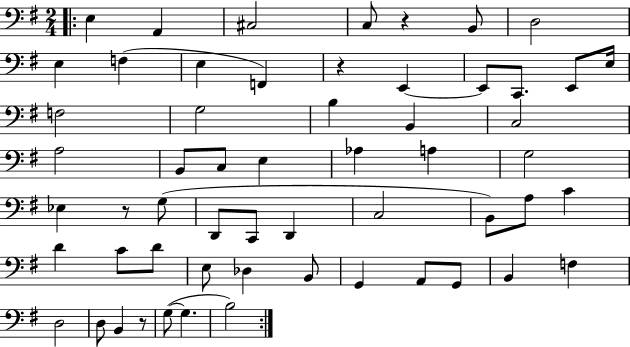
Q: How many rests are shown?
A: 4